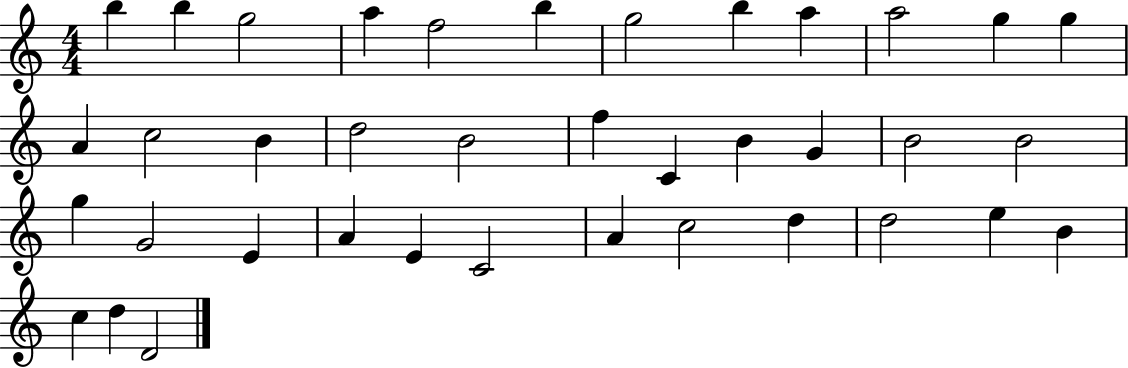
B5/q B5/q G5/h A5/q F5/h B5/q G5/h B5/q A5/q A5/h G5/q G5/q A4/q C5/h B4/q D5/h B4/h F5/q C4/q B4/q G4/q B4/h B4/h G5/q G4/h E4/q A4/q E4/q C4/h A4/q C5/h D5/q D5/h E5/q B4/q C5/q D5/q D4/h